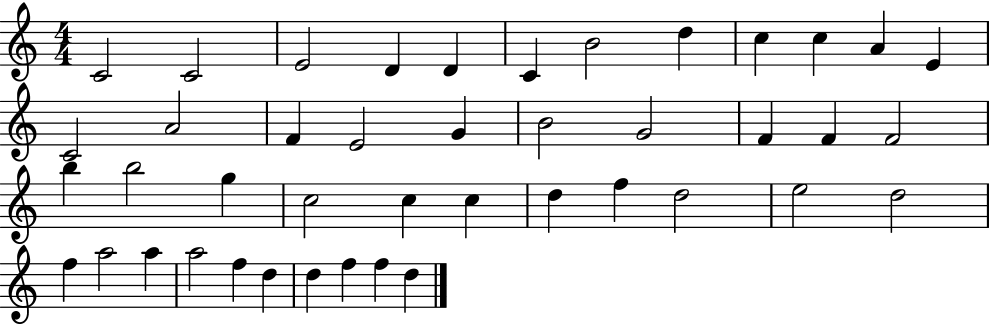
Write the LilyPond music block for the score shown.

{
  \clef treble
  \numericTimeSignature
  \time 4/4
  \key c \major
  c'2 c'2 | e'2 d'4 d'4 | c'4 b'2 d''4 | c''4 c''4 a'4 e'4 | \break c'2 a'2 | f'4 e'2 g'4 | b'2 g'2 | f'4 f'4 f'2 | \break b''4 b''2 g''4 | c''2 c''4 c''4 | d''4 f''4 d''2 | e''2 d''2 | \break f''4 a''2 a''4 | a''2 f''4 d''4 | d''4 f''4 f''4 d''4 | \bar "|."
}